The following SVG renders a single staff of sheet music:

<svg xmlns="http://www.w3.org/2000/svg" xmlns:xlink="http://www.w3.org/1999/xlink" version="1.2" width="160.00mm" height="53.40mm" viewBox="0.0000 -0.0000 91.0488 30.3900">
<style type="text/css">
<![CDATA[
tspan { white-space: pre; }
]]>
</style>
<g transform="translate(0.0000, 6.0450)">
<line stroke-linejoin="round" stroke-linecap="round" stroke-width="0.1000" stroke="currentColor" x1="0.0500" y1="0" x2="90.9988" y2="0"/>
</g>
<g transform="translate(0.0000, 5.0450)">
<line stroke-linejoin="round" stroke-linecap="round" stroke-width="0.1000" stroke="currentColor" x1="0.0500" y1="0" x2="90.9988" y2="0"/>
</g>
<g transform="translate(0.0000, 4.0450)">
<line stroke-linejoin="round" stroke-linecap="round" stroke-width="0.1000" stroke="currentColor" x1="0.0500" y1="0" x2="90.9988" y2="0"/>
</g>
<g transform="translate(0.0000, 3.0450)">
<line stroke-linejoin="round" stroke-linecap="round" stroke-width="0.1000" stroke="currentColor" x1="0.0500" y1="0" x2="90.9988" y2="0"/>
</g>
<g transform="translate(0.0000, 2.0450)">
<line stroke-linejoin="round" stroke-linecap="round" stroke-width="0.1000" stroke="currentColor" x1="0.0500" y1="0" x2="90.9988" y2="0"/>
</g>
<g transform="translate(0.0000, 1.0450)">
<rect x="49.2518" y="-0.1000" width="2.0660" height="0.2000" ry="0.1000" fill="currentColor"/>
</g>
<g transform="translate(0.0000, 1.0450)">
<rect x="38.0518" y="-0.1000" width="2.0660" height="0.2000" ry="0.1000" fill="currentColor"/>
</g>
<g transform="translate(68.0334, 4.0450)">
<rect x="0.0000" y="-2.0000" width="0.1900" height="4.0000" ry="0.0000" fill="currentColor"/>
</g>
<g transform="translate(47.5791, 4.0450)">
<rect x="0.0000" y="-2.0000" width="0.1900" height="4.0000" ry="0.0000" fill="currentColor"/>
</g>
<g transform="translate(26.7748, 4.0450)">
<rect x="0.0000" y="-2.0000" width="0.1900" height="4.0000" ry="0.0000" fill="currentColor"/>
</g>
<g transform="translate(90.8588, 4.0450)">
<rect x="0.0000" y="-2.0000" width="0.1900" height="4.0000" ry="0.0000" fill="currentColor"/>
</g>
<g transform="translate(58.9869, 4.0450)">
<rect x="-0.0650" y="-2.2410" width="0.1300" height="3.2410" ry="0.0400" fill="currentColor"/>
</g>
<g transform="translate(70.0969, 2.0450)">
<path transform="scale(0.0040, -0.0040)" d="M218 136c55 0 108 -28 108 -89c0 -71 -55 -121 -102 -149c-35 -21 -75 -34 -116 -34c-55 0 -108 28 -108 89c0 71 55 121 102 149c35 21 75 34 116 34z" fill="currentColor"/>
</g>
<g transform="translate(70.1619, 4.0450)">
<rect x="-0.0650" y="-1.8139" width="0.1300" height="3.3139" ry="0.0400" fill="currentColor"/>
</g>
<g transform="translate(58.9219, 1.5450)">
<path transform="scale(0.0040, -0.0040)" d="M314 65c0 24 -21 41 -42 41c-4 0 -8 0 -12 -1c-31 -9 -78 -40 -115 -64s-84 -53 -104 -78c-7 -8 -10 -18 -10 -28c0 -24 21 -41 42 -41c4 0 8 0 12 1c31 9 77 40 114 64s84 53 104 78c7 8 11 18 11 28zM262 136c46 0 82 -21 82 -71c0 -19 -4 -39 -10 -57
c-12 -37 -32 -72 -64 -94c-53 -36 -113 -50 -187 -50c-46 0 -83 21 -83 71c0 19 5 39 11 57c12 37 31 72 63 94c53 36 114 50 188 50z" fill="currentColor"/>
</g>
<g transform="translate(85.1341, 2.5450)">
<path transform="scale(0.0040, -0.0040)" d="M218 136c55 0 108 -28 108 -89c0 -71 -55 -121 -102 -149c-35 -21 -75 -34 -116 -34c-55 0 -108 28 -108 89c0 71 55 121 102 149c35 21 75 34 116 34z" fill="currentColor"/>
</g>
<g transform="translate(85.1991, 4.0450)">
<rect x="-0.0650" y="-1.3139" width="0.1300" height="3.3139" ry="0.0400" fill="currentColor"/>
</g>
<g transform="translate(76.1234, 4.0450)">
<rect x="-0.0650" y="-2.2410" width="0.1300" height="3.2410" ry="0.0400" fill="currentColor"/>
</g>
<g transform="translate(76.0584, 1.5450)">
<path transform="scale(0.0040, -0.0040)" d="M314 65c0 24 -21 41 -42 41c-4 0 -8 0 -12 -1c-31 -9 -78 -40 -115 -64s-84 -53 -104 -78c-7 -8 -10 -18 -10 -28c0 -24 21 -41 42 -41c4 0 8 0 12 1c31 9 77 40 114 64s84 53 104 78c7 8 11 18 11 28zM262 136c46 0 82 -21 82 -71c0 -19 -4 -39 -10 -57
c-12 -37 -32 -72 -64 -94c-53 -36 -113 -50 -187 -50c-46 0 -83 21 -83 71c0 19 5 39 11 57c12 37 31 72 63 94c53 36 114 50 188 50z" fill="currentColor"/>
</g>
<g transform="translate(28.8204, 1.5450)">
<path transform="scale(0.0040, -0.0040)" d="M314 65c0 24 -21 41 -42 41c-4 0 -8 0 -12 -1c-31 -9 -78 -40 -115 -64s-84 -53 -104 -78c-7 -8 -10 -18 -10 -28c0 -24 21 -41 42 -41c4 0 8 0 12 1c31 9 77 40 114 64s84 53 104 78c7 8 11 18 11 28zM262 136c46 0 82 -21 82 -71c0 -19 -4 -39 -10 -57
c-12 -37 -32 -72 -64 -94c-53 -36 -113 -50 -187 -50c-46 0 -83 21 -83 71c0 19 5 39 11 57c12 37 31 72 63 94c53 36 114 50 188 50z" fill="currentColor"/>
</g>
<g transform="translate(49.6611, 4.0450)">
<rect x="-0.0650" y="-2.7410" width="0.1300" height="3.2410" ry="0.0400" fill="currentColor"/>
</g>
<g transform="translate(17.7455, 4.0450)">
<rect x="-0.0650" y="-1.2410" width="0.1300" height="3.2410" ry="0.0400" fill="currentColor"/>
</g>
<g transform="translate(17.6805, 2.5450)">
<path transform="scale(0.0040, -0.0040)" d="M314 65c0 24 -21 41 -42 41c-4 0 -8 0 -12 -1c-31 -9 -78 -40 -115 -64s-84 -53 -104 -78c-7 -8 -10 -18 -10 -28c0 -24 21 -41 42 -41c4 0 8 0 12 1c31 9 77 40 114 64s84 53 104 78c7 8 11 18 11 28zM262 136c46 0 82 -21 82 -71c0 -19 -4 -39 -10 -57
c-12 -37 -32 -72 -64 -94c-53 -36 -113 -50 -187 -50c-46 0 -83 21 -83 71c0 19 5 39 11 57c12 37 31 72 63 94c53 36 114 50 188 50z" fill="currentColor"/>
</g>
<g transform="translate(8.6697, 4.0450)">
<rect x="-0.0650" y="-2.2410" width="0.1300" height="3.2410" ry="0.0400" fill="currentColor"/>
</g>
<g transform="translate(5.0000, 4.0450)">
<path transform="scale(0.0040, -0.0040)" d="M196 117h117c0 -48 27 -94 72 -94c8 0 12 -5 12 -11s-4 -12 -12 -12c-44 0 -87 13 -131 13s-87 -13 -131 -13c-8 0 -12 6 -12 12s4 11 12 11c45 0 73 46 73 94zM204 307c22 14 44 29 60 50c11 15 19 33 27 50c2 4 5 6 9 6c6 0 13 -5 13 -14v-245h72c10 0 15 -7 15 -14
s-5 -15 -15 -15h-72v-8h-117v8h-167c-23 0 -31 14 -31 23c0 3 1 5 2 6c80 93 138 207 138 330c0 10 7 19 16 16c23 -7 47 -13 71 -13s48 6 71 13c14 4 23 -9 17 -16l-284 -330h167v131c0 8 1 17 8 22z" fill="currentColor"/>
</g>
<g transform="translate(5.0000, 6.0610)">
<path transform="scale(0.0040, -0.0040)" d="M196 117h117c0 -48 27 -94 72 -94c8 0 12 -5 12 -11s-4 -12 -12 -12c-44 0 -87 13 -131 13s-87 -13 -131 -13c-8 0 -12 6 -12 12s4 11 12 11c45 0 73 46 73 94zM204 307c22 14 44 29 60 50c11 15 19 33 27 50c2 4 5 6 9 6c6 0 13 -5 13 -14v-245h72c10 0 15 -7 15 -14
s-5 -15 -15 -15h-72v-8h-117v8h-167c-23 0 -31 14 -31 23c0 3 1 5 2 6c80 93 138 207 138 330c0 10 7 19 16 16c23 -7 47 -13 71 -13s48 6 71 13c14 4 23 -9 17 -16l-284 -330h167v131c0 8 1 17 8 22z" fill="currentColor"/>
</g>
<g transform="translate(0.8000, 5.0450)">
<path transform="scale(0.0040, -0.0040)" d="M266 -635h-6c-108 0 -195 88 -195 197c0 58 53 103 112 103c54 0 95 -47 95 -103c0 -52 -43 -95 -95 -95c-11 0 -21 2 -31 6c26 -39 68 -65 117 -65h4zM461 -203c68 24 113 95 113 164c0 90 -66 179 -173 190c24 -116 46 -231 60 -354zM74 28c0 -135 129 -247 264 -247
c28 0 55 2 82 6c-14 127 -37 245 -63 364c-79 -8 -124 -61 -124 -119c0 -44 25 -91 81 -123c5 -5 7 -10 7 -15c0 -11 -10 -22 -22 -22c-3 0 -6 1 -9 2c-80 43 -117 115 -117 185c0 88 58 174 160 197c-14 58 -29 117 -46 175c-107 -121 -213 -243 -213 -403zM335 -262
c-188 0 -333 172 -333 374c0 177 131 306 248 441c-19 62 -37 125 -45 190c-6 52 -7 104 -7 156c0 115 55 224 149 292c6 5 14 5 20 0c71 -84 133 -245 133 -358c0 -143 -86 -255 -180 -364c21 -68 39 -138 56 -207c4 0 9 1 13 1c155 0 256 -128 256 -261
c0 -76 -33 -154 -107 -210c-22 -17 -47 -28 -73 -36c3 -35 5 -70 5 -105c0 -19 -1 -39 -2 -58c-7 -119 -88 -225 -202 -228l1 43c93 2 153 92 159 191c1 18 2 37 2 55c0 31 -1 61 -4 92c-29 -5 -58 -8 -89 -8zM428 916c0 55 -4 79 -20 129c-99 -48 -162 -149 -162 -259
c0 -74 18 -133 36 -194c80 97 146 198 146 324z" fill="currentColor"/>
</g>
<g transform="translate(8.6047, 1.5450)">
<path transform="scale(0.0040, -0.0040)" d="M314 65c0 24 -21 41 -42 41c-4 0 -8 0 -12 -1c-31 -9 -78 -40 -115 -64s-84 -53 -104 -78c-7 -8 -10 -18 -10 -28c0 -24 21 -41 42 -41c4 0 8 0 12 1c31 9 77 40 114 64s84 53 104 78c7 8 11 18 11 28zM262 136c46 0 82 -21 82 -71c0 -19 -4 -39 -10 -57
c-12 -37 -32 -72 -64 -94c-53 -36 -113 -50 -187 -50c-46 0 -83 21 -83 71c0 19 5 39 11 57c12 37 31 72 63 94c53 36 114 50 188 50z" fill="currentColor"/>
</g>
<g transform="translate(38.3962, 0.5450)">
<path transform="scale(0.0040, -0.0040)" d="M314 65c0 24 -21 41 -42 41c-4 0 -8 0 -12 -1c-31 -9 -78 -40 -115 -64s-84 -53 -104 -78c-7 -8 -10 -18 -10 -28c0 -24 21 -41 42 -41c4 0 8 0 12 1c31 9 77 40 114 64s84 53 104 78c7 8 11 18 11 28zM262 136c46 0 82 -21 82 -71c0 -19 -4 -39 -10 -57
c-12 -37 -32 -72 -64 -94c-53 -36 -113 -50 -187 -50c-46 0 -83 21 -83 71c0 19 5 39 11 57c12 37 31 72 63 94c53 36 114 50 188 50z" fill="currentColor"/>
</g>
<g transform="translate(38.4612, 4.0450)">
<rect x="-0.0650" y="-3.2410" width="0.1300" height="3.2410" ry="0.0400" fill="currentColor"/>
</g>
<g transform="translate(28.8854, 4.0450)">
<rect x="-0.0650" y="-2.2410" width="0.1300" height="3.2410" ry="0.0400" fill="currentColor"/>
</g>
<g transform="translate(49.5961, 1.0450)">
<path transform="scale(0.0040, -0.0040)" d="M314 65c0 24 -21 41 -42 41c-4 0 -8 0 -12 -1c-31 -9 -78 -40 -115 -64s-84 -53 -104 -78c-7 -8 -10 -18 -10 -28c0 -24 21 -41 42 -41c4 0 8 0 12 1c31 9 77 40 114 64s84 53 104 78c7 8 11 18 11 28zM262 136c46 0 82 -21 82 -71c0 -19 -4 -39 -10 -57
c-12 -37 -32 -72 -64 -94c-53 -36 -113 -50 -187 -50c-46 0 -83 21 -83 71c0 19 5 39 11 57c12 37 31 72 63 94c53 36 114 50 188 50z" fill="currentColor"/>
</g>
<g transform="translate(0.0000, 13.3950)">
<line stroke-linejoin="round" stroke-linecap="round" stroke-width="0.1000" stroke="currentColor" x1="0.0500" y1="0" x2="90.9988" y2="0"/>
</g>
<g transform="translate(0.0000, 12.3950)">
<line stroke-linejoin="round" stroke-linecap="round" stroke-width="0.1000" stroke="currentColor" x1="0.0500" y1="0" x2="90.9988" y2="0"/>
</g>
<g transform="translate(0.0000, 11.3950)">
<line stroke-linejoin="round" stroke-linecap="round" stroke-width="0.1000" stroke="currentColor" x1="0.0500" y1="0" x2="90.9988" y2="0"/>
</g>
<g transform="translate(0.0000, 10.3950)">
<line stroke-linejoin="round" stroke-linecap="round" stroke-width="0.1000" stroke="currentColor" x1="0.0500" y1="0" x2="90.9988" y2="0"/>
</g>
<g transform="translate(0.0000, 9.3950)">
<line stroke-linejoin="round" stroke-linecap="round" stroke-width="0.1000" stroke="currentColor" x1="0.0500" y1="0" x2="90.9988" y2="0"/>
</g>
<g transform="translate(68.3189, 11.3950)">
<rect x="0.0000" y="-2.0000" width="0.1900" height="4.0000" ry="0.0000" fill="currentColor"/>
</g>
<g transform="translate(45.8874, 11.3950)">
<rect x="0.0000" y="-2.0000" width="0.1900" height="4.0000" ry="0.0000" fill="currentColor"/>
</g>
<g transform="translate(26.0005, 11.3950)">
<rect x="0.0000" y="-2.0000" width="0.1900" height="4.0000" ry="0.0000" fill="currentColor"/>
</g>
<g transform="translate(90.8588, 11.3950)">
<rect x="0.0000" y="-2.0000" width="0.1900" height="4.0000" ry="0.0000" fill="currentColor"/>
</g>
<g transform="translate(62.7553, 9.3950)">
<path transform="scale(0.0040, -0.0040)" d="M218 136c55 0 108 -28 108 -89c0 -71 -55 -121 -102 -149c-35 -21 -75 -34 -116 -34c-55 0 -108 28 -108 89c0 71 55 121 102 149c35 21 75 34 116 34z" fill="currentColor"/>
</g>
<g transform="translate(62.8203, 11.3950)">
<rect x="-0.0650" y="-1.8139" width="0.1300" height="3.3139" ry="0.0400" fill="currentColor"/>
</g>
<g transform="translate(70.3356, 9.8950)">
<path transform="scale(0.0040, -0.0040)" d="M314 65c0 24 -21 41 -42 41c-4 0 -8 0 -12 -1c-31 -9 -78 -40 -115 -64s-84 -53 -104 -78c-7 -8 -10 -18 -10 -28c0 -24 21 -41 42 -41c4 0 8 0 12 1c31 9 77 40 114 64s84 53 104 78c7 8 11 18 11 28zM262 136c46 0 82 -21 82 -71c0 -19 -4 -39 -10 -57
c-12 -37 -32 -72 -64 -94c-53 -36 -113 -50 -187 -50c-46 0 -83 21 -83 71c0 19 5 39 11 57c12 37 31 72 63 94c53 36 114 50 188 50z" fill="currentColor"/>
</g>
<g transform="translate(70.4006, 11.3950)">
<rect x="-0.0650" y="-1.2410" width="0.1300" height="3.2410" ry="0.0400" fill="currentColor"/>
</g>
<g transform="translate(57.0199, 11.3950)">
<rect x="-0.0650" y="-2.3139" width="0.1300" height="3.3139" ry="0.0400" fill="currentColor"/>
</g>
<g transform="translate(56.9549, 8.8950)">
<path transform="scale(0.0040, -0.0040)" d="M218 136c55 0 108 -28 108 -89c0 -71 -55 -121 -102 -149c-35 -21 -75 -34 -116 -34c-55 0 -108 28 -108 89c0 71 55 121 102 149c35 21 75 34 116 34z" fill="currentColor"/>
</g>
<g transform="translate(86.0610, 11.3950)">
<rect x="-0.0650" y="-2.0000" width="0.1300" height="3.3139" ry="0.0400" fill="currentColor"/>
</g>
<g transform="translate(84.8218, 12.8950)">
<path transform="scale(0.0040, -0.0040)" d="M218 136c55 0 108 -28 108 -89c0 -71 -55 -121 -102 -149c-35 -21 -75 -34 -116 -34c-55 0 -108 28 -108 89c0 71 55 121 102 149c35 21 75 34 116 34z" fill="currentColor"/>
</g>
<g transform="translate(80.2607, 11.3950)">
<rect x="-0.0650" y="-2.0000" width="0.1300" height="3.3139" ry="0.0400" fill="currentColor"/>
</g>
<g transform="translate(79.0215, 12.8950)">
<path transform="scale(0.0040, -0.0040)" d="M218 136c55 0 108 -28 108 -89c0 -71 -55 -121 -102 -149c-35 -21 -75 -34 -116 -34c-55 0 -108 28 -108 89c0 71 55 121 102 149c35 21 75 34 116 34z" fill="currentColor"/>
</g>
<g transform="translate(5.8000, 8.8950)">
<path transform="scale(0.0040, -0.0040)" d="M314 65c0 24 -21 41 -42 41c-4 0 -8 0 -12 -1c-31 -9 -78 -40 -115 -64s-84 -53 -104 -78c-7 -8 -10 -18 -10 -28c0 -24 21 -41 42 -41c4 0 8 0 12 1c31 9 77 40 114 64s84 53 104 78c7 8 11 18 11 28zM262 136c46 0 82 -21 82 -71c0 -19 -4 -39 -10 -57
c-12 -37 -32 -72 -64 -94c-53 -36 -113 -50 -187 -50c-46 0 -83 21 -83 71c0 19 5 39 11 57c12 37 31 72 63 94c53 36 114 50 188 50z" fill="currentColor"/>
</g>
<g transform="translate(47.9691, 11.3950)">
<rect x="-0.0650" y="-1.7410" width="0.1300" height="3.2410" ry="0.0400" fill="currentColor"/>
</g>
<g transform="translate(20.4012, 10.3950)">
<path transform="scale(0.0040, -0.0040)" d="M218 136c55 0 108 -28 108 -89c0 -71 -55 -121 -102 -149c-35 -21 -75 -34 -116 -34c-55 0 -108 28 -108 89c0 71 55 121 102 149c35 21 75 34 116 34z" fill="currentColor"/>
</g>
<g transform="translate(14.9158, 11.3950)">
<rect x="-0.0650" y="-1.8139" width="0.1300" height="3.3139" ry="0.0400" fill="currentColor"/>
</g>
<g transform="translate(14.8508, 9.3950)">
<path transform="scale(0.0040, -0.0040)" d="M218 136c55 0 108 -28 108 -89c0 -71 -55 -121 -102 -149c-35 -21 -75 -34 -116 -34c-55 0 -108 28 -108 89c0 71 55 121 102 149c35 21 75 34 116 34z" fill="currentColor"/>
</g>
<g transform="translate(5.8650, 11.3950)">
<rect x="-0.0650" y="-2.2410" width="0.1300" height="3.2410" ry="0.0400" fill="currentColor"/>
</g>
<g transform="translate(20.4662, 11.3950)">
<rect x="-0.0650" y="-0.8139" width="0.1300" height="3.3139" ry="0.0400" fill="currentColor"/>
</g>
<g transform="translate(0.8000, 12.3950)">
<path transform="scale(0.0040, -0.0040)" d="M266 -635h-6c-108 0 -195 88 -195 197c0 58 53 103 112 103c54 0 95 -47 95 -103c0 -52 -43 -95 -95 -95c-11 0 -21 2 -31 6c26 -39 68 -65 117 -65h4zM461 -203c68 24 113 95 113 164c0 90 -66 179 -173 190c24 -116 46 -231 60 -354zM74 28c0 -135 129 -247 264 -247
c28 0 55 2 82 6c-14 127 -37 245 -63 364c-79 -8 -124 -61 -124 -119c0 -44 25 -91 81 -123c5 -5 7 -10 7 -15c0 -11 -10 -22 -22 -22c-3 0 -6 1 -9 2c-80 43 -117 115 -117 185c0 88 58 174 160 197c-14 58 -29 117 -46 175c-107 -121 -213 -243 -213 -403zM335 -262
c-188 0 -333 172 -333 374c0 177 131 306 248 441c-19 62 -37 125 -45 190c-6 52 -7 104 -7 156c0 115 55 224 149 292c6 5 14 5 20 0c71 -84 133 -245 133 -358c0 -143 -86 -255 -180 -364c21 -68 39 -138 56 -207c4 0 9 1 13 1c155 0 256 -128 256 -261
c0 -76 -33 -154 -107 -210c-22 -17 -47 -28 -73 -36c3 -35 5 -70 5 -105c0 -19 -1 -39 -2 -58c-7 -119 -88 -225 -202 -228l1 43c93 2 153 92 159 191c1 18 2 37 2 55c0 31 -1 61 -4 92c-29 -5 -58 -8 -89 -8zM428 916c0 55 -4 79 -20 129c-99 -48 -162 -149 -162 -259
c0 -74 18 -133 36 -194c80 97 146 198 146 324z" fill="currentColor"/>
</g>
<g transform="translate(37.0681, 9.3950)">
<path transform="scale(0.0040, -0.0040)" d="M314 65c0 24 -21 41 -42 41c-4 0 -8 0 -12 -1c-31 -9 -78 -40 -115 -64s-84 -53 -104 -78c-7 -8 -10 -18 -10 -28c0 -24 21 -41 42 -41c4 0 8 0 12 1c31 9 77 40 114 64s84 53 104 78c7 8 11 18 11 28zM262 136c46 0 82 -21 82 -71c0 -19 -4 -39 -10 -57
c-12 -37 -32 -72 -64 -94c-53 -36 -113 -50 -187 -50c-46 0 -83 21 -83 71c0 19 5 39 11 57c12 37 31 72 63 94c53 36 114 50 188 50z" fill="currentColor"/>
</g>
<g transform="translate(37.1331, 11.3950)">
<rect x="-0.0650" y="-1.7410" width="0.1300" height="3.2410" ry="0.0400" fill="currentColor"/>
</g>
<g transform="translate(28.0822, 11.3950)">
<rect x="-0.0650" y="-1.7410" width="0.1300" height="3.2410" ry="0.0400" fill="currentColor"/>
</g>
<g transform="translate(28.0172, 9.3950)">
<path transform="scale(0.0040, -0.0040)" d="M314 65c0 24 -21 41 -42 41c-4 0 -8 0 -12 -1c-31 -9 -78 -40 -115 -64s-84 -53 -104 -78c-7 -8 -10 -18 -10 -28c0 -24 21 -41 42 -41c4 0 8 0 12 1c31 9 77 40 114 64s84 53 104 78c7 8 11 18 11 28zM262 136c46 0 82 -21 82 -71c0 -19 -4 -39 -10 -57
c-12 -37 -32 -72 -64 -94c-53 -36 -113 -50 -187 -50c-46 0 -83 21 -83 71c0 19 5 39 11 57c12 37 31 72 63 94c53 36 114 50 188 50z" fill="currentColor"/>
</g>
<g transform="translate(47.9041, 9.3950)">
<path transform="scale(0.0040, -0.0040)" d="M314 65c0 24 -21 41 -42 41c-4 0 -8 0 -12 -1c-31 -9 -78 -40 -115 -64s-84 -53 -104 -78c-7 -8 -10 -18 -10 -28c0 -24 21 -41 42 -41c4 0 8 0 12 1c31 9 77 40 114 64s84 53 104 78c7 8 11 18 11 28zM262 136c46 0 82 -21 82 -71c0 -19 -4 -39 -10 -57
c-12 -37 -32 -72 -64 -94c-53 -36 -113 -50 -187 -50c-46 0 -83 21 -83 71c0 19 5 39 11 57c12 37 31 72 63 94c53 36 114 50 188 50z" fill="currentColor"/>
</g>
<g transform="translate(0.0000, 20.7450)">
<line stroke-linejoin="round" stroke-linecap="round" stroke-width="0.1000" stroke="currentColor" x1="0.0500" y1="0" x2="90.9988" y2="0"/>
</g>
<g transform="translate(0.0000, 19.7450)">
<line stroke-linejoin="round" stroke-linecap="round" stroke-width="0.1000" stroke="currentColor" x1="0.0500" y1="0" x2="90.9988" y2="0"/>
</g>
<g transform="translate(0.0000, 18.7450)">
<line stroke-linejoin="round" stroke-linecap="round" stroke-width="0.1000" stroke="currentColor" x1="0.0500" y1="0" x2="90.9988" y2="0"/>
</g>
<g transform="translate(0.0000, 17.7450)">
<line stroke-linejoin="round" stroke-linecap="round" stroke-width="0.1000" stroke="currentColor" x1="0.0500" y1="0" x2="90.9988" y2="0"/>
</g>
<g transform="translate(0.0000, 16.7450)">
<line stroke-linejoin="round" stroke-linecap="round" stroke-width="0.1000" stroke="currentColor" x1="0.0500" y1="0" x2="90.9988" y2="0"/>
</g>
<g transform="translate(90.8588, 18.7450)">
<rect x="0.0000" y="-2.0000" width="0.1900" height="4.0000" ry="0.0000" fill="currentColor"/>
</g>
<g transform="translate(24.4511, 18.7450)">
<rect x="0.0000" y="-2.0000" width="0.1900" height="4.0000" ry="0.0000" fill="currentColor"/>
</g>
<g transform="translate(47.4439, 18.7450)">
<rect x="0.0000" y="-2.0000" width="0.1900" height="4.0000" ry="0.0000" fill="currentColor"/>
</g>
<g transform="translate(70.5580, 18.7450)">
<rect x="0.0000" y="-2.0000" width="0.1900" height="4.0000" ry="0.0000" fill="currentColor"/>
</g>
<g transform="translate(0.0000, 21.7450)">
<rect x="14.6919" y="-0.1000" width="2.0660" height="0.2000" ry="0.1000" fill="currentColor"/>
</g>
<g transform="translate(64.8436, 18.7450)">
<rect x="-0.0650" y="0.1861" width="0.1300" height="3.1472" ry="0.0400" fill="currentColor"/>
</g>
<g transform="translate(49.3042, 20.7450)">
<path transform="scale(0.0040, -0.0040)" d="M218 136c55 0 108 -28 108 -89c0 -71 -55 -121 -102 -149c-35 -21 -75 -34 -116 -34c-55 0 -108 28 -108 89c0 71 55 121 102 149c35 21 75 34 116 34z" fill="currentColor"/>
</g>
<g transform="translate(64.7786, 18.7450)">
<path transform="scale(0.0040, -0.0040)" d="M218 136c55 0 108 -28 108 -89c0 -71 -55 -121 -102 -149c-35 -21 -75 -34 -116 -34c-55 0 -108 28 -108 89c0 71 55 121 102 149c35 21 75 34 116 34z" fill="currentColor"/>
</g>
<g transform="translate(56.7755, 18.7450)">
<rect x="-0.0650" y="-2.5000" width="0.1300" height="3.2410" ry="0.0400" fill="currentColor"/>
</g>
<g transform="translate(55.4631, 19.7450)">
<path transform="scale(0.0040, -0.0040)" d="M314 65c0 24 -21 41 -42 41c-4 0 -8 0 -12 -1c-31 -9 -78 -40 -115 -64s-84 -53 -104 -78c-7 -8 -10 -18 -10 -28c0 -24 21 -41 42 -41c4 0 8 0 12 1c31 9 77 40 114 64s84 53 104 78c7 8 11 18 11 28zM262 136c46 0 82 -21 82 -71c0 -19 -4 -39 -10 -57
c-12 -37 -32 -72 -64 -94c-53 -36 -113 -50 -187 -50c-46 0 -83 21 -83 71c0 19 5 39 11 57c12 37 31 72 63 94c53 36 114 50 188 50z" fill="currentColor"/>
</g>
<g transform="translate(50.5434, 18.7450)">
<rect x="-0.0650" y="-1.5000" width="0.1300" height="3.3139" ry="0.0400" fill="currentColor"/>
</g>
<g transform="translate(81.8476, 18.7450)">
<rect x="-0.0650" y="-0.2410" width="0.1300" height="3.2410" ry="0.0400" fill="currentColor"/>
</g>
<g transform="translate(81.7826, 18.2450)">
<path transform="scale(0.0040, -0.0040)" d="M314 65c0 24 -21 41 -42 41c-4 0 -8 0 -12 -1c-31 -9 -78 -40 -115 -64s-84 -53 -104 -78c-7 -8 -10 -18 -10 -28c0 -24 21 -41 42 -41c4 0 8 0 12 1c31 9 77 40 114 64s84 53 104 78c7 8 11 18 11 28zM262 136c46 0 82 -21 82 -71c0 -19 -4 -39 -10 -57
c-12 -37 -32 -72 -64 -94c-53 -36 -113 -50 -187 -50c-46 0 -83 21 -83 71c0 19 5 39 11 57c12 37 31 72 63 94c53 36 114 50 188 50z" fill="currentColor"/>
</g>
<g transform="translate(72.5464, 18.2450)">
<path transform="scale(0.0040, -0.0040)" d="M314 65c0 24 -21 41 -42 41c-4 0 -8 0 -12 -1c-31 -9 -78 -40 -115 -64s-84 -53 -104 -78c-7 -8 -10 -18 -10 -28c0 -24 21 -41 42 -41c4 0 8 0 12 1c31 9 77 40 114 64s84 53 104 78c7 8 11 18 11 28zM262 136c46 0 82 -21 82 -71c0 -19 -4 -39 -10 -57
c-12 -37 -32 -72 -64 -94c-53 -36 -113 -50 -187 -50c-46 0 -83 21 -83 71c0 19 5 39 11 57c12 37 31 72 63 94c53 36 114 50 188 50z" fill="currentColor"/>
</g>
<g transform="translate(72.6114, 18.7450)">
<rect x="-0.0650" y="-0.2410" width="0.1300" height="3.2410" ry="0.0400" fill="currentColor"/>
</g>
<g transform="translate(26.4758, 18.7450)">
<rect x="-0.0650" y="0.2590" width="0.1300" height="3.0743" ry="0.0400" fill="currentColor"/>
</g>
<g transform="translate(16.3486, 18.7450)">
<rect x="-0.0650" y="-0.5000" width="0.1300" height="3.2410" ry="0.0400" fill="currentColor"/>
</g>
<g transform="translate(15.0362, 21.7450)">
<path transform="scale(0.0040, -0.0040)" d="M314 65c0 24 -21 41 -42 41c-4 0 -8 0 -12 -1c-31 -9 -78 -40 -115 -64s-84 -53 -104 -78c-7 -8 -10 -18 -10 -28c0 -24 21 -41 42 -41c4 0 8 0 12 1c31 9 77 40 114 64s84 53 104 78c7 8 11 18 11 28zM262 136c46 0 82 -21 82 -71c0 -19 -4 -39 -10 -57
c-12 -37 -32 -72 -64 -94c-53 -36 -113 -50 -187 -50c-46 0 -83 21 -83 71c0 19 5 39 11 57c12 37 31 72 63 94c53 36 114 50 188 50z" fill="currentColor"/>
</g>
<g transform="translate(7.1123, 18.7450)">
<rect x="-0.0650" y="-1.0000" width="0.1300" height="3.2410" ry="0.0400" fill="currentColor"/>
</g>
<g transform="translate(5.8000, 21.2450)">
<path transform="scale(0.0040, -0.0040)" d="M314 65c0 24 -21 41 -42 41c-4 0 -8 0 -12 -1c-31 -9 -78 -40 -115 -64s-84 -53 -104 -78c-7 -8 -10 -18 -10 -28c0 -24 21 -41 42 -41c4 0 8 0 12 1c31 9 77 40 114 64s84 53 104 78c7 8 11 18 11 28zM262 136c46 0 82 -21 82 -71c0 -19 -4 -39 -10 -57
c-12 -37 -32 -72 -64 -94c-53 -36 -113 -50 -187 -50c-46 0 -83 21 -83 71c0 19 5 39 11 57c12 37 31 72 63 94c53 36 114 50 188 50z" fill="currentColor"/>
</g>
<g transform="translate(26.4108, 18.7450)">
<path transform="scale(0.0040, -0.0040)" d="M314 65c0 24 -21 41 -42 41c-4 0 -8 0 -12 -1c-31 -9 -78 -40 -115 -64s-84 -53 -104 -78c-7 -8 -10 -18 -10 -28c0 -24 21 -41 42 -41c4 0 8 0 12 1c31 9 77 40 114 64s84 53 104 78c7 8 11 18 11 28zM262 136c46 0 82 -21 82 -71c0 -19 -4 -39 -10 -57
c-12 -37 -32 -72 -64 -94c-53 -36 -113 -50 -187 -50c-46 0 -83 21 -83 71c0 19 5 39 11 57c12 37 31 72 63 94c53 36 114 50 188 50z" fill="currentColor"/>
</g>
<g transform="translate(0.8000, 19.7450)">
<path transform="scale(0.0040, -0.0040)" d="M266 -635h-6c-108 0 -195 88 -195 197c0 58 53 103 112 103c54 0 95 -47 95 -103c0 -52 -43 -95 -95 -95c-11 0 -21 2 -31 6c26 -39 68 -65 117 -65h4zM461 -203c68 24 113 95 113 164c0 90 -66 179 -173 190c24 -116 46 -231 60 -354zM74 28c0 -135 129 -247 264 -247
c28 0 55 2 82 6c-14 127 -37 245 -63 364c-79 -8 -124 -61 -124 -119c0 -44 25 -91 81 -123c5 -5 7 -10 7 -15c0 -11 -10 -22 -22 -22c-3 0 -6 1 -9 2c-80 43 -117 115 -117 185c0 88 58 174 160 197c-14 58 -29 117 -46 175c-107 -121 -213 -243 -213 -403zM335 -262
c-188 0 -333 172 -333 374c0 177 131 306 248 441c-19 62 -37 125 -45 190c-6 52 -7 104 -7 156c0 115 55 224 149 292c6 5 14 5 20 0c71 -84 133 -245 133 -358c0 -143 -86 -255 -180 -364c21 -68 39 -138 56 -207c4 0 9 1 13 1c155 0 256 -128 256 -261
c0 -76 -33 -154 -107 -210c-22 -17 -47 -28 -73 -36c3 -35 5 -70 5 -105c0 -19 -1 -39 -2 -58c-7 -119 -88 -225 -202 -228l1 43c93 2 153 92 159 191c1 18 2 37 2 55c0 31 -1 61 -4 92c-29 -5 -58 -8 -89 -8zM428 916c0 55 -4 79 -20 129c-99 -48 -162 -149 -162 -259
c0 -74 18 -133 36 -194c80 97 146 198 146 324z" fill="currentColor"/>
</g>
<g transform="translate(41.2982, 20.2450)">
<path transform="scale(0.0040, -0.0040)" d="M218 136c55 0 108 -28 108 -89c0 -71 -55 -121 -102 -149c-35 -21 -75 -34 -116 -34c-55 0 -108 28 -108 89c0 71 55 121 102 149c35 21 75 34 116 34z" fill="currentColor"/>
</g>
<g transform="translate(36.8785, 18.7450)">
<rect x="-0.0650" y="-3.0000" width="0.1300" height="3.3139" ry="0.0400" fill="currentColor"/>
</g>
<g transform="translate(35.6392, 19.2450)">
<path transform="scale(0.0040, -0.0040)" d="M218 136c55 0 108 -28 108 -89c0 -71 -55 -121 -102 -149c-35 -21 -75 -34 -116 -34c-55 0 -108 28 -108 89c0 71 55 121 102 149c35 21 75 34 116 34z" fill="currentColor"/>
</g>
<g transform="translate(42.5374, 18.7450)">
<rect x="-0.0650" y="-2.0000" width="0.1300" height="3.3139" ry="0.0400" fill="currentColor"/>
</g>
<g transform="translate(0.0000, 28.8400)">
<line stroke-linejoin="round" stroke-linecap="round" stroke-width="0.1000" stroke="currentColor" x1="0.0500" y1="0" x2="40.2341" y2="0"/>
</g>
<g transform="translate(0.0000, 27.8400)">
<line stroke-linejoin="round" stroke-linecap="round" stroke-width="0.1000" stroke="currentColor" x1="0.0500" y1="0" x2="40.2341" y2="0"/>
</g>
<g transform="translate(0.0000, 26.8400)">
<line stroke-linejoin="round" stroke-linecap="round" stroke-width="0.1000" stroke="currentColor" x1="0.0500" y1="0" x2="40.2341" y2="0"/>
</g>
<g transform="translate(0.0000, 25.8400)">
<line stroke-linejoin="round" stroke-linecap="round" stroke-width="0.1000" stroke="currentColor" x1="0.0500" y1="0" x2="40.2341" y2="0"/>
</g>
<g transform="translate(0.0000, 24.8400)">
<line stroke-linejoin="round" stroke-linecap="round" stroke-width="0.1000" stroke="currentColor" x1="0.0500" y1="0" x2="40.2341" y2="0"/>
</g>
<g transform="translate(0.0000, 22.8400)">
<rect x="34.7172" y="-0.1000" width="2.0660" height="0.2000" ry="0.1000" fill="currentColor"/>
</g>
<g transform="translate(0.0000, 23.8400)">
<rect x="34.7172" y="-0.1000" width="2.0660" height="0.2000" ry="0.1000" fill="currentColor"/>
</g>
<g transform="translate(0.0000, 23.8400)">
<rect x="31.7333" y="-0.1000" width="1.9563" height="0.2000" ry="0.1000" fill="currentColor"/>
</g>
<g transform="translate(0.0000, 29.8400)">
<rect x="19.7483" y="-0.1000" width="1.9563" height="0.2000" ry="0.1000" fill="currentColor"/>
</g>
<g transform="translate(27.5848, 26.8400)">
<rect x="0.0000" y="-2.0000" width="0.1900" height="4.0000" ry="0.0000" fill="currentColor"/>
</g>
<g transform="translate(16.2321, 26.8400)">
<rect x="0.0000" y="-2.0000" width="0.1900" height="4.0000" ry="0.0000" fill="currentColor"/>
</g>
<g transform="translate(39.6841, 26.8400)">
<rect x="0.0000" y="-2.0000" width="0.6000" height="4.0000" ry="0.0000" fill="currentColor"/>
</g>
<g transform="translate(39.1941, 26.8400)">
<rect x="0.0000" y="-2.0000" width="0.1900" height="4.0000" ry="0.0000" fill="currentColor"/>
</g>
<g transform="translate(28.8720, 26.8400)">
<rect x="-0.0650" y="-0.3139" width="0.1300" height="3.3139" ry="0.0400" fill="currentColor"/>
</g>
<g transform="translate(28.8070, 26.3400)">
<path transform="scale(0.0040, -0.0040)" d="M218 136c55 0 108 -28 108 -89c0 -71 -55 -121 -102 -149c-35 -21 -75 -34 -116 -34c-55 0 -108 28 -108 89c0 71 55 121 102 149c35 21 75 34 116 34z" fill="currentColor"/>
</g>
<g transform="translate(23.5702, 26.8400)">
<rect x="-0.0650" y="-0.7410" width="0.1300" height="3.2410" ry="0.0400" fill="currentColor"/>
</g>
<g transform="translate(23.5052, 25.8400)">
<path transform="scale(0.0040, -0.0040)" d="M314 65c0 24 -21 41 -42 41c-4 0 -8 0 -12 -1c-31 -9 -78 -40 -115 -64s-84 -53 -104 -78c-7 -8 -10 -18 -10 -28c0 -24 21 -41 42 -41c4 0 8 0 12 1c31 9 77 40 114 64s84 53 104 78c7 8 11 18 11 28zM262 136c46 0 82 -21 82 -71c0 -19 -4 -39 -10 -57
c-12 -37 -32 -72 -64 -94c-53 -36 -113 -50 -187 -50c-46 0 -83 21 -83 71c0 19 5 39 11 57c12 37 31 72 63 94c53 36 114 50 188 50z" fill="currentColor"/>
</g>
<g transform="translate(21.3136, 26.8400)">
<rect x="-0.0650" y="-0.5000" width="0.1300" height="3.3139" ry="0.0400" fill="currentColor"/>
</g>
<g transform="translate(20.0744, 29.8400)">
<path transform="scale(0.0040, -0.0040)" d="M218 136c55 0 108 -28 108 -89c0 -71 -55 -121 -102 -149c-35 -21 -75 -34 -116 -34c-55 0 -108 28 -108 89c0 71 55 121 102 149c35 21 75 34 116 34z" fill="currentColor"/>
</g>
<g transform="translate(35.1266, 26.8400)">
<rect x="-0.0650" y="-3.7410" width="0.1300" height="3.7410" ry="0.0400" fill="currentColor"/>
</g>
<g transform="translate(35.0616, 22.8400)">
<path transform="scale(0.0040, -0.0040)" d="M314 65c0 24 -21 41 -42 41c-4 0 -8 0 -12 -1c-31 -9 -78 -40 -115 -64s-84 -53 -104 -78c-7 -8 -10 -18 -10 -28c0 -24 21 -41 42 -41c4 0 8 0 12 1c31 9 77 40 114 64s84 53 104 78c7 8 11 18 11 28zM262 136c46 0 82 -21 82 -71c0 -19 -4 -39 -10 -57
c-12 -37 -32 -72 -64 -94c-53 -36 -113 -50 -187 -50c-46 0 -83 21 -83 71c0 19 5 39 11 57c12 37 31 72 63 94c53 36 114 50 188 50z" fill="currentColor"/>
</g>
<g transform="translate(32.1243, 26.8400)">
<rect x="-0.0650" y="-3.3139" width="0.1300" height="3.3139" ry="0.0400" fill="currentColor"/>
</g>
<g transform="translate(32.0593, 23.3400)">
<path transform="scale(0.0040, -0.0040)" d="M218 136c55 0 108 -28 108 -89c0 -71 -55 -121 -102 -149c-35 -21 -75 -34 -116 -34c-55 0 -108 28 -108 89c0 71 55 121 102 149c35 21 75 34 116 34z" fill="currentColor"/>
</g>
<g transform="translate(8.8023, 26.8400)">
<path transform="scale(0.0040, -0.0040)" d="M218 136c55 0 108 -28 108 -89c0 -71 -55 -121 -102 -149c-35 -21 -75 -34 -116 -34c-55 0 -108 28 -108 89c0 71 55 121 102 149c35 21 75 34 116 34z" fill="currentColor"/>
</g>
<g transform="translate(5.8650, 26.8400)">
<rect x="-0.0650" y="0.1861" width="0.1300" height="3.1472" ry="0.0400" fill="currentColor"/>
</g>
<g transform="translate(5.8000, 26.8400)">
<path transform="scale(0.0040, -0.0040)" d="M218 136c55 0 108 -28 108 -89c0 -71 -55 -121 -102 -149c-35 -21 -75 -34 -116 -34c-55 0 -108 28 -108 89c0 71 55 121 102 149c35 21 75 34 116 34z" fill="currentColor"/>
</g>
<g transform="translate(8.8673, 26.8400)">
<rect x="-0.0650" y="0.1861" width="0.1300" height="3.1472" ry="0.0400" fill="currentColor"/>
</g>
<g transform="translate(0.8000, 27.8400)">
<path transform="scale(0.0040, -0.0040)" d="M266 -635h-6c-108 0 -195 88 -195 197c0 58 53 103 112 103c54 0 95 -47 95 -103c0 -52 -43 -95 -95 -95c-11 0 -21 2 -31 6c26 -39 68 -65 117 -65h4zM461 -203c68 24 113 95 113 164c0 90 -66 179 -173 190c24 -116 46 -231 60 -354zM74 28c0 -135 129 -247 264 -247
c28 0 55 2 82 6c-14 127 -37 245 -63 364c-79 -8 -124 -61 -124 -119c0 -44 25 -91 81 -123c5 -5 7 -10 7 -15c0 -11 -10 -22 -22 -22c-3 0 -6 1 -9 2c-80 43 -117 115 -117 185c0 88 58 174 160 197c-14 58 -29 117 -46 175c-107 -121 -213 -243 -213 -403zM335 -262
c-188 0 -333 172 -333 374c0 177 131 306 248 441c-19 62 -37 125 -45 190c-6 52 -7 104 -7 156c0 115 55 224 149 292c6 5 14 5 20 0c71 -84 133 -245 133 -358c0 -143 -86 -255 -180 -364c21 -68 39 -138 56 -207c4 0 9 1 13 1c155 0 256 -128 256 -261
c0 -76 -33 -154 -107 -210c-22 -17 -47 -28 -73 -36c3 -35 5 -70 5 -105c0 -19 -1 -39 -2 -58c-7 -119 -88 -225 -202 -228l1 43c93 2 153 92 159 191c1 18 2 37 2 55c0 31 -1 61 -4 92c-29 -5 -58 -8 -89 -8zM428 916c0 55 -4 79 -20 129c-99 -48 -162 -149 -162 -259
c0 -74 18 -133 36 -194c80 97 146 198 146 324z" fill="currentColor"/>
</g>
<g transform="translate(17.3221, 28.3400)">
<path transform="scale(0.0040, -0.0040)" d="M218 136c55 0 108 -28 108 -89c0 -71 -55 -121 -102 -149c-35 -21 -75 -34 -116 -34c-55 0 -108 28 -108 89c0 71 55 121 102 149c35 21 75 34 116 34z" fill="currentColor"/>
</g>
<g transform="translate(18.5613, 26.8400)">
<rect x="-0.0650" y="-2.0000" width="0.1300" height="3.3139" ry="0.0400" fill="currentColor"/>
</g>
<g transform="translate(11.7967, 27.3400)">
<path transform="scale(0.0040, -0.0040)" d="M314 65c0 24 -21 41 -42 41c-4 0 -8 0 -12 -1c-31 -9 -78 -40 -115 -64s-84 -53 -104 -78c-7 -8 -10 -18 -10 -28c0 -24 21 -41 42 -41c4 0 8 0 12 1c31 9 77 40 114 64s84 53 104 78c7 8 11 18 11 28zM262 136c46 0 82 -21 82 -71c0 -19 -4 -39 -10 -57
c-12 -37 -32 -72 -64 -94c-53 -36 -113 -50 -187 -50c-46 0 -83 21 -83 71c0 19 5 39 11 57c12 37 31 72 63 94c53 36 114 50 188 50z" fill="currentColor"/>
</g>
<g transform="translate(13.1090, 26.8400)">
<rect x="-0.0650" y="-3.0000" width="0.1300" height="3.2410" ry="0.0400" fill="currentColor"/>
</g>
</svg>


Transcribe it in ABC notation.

X:1
T:
M:4/4
L:1/8
K:C
g4 e4 | g4 b4 | a4 g4 | f2 g4 e2 |
g4 f2 d2 | f4 f4 | f4 g2 f2 | e4 F2 F2 |
D4 C4 | B4 A2 F2 | E2 G4 B2 | c4 c4 |
B2 B2 A4 | F2 C2 d4 | c2 b2 c'4 |]